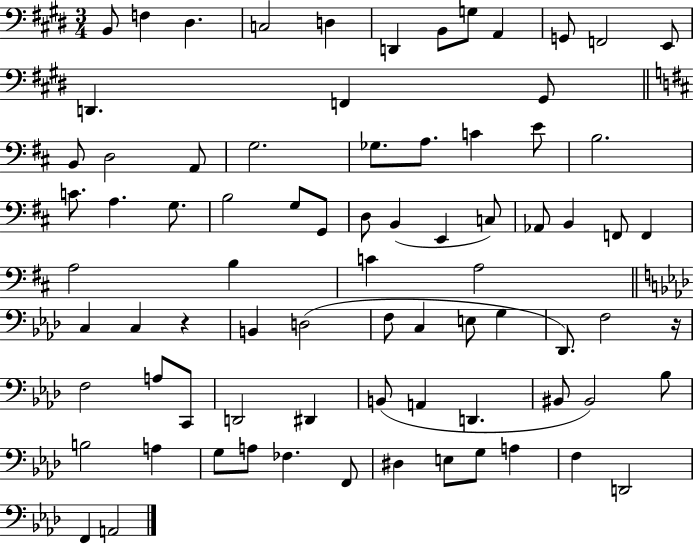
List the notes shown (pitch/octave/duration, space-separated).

B2/e F3/q D#3/q. C3/h D3/q D2/q B2/e G3/e A2/q G2/e F2/h E2/e D2/q. F2/q G#2/e B2/e D3/h A2/e G3/h. Gb3/e. A3/e. C4/q E4/e B3/h. C4/e. A3/q. G3/e. B3/h G3/e G2/e D3/e B2/q E2/q C3/e Ab2/e B2/q F2/e F2/q A3/h B3/q C4/q A3/h C3/q C3/q R/q B2/q D3/h F3/e C3/q E3/e G3/q Db2/e. F3/h R/s F3/h A3/e C2/e D2/h D#2/q B2/e A2/q D2/q. B#2/e B#2/h Bb3/e B3/h A3/q G3/e A3/e Fb3/q. F2/e D#3/q E3/e G3/e A3/q F3/q D2/h F2/q A2/h